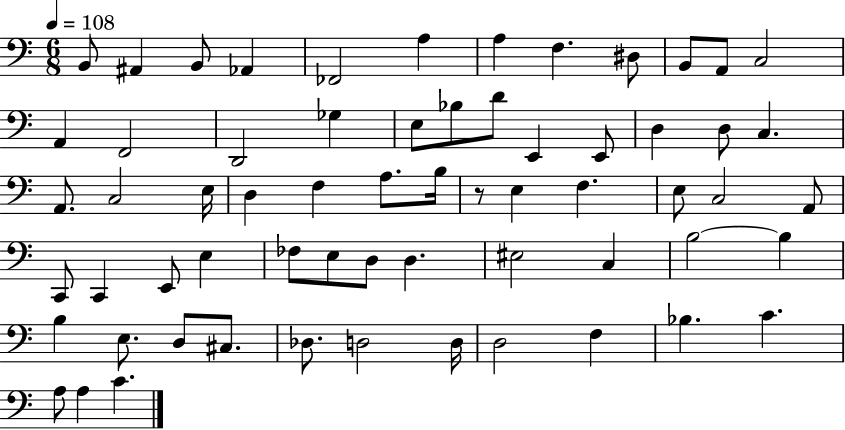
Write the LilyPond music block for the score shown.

{
  \clef bass
  \numericTimeSignature
  \time 6/8
  \key c \major
  \tempo 4 = 108
  b,8 ais,4 b,8 aes,4 | fes,2 a4 | a4 f4. dis8 | b,8 a,8 c2 | \break a,4 f,2 | d,2 ges4 | e8 bes8 d'8 e,4 e,8 | d4 d8 c4. | \break a,8. c2 e16 | d4 f4 a8. b16 | r8 e4 f4. | e8 c2 a,8 | \break c,8 c,4 e,8 e4 | fes8 e8 d8 d4. | eis2 c4 | b2~ b4 | \break b4 e8. d8 cis8. | des8. d2 d16 | d2 f4 | bes4. c'4. | \break a8 a4 c'4. | \bar "|."
}